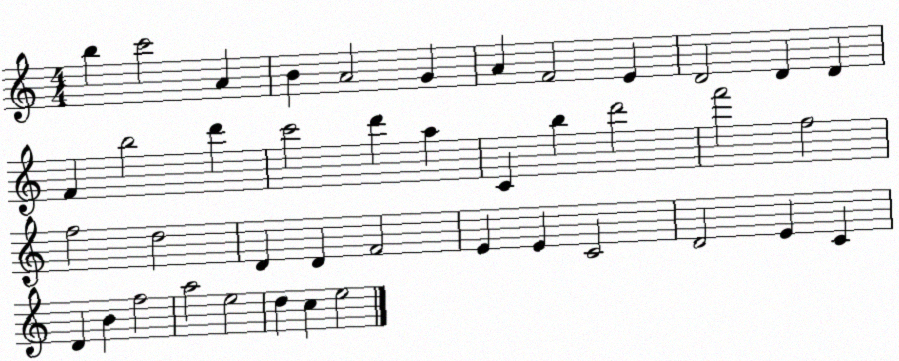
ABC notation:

X:1
T:
M:4/4
L:1/8
K:C
b2 c'4 A2 | B2 A4 G2 | A2 F4 E2 | D4 D2 D2 |
F2 b4 d'2 | c'4 d'2 a2 | C2 b2 d'4 | f'4 f4 |
f4 d4 | D2 D2 F4 | E2 E2 C4 | D4 E2 C2 |
D2 B2 f4 | a4 e4 | d2 c2 e4 |]